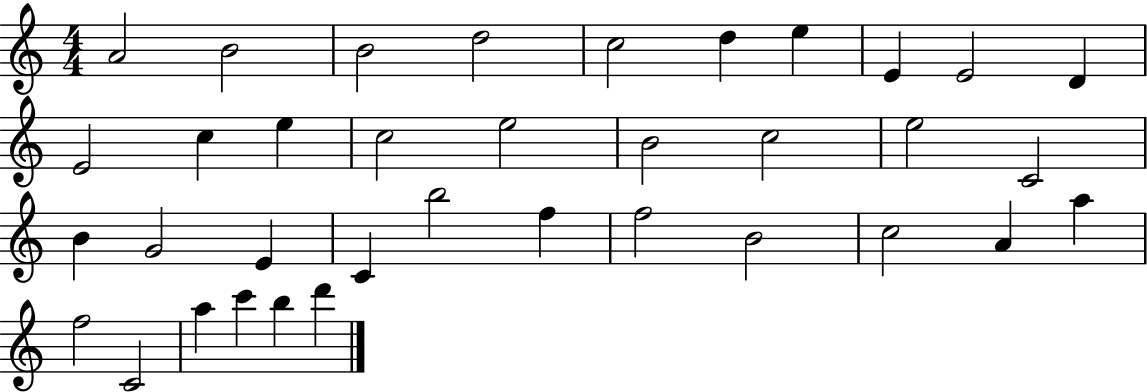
{
  \clef treble
  \numericTimeSignature
  \time 4/4
  \key c \major
  a'2 b'2 | b'2 d''2 | c''2 d''4 e''4 | e'4 e'2 d'4 | \break e'2 c''4 e''4 | c''2 e''2 | b'2 c''2 | e''2 c'2 | \break b'4 g'2 e'4 | c'4 b''2 f''4 | f''2 b'2 | c''2 a'4 a''4 | \break f''2 c'2 | a''4 c'''4 b''4 d'''4 | \bar "|."
}